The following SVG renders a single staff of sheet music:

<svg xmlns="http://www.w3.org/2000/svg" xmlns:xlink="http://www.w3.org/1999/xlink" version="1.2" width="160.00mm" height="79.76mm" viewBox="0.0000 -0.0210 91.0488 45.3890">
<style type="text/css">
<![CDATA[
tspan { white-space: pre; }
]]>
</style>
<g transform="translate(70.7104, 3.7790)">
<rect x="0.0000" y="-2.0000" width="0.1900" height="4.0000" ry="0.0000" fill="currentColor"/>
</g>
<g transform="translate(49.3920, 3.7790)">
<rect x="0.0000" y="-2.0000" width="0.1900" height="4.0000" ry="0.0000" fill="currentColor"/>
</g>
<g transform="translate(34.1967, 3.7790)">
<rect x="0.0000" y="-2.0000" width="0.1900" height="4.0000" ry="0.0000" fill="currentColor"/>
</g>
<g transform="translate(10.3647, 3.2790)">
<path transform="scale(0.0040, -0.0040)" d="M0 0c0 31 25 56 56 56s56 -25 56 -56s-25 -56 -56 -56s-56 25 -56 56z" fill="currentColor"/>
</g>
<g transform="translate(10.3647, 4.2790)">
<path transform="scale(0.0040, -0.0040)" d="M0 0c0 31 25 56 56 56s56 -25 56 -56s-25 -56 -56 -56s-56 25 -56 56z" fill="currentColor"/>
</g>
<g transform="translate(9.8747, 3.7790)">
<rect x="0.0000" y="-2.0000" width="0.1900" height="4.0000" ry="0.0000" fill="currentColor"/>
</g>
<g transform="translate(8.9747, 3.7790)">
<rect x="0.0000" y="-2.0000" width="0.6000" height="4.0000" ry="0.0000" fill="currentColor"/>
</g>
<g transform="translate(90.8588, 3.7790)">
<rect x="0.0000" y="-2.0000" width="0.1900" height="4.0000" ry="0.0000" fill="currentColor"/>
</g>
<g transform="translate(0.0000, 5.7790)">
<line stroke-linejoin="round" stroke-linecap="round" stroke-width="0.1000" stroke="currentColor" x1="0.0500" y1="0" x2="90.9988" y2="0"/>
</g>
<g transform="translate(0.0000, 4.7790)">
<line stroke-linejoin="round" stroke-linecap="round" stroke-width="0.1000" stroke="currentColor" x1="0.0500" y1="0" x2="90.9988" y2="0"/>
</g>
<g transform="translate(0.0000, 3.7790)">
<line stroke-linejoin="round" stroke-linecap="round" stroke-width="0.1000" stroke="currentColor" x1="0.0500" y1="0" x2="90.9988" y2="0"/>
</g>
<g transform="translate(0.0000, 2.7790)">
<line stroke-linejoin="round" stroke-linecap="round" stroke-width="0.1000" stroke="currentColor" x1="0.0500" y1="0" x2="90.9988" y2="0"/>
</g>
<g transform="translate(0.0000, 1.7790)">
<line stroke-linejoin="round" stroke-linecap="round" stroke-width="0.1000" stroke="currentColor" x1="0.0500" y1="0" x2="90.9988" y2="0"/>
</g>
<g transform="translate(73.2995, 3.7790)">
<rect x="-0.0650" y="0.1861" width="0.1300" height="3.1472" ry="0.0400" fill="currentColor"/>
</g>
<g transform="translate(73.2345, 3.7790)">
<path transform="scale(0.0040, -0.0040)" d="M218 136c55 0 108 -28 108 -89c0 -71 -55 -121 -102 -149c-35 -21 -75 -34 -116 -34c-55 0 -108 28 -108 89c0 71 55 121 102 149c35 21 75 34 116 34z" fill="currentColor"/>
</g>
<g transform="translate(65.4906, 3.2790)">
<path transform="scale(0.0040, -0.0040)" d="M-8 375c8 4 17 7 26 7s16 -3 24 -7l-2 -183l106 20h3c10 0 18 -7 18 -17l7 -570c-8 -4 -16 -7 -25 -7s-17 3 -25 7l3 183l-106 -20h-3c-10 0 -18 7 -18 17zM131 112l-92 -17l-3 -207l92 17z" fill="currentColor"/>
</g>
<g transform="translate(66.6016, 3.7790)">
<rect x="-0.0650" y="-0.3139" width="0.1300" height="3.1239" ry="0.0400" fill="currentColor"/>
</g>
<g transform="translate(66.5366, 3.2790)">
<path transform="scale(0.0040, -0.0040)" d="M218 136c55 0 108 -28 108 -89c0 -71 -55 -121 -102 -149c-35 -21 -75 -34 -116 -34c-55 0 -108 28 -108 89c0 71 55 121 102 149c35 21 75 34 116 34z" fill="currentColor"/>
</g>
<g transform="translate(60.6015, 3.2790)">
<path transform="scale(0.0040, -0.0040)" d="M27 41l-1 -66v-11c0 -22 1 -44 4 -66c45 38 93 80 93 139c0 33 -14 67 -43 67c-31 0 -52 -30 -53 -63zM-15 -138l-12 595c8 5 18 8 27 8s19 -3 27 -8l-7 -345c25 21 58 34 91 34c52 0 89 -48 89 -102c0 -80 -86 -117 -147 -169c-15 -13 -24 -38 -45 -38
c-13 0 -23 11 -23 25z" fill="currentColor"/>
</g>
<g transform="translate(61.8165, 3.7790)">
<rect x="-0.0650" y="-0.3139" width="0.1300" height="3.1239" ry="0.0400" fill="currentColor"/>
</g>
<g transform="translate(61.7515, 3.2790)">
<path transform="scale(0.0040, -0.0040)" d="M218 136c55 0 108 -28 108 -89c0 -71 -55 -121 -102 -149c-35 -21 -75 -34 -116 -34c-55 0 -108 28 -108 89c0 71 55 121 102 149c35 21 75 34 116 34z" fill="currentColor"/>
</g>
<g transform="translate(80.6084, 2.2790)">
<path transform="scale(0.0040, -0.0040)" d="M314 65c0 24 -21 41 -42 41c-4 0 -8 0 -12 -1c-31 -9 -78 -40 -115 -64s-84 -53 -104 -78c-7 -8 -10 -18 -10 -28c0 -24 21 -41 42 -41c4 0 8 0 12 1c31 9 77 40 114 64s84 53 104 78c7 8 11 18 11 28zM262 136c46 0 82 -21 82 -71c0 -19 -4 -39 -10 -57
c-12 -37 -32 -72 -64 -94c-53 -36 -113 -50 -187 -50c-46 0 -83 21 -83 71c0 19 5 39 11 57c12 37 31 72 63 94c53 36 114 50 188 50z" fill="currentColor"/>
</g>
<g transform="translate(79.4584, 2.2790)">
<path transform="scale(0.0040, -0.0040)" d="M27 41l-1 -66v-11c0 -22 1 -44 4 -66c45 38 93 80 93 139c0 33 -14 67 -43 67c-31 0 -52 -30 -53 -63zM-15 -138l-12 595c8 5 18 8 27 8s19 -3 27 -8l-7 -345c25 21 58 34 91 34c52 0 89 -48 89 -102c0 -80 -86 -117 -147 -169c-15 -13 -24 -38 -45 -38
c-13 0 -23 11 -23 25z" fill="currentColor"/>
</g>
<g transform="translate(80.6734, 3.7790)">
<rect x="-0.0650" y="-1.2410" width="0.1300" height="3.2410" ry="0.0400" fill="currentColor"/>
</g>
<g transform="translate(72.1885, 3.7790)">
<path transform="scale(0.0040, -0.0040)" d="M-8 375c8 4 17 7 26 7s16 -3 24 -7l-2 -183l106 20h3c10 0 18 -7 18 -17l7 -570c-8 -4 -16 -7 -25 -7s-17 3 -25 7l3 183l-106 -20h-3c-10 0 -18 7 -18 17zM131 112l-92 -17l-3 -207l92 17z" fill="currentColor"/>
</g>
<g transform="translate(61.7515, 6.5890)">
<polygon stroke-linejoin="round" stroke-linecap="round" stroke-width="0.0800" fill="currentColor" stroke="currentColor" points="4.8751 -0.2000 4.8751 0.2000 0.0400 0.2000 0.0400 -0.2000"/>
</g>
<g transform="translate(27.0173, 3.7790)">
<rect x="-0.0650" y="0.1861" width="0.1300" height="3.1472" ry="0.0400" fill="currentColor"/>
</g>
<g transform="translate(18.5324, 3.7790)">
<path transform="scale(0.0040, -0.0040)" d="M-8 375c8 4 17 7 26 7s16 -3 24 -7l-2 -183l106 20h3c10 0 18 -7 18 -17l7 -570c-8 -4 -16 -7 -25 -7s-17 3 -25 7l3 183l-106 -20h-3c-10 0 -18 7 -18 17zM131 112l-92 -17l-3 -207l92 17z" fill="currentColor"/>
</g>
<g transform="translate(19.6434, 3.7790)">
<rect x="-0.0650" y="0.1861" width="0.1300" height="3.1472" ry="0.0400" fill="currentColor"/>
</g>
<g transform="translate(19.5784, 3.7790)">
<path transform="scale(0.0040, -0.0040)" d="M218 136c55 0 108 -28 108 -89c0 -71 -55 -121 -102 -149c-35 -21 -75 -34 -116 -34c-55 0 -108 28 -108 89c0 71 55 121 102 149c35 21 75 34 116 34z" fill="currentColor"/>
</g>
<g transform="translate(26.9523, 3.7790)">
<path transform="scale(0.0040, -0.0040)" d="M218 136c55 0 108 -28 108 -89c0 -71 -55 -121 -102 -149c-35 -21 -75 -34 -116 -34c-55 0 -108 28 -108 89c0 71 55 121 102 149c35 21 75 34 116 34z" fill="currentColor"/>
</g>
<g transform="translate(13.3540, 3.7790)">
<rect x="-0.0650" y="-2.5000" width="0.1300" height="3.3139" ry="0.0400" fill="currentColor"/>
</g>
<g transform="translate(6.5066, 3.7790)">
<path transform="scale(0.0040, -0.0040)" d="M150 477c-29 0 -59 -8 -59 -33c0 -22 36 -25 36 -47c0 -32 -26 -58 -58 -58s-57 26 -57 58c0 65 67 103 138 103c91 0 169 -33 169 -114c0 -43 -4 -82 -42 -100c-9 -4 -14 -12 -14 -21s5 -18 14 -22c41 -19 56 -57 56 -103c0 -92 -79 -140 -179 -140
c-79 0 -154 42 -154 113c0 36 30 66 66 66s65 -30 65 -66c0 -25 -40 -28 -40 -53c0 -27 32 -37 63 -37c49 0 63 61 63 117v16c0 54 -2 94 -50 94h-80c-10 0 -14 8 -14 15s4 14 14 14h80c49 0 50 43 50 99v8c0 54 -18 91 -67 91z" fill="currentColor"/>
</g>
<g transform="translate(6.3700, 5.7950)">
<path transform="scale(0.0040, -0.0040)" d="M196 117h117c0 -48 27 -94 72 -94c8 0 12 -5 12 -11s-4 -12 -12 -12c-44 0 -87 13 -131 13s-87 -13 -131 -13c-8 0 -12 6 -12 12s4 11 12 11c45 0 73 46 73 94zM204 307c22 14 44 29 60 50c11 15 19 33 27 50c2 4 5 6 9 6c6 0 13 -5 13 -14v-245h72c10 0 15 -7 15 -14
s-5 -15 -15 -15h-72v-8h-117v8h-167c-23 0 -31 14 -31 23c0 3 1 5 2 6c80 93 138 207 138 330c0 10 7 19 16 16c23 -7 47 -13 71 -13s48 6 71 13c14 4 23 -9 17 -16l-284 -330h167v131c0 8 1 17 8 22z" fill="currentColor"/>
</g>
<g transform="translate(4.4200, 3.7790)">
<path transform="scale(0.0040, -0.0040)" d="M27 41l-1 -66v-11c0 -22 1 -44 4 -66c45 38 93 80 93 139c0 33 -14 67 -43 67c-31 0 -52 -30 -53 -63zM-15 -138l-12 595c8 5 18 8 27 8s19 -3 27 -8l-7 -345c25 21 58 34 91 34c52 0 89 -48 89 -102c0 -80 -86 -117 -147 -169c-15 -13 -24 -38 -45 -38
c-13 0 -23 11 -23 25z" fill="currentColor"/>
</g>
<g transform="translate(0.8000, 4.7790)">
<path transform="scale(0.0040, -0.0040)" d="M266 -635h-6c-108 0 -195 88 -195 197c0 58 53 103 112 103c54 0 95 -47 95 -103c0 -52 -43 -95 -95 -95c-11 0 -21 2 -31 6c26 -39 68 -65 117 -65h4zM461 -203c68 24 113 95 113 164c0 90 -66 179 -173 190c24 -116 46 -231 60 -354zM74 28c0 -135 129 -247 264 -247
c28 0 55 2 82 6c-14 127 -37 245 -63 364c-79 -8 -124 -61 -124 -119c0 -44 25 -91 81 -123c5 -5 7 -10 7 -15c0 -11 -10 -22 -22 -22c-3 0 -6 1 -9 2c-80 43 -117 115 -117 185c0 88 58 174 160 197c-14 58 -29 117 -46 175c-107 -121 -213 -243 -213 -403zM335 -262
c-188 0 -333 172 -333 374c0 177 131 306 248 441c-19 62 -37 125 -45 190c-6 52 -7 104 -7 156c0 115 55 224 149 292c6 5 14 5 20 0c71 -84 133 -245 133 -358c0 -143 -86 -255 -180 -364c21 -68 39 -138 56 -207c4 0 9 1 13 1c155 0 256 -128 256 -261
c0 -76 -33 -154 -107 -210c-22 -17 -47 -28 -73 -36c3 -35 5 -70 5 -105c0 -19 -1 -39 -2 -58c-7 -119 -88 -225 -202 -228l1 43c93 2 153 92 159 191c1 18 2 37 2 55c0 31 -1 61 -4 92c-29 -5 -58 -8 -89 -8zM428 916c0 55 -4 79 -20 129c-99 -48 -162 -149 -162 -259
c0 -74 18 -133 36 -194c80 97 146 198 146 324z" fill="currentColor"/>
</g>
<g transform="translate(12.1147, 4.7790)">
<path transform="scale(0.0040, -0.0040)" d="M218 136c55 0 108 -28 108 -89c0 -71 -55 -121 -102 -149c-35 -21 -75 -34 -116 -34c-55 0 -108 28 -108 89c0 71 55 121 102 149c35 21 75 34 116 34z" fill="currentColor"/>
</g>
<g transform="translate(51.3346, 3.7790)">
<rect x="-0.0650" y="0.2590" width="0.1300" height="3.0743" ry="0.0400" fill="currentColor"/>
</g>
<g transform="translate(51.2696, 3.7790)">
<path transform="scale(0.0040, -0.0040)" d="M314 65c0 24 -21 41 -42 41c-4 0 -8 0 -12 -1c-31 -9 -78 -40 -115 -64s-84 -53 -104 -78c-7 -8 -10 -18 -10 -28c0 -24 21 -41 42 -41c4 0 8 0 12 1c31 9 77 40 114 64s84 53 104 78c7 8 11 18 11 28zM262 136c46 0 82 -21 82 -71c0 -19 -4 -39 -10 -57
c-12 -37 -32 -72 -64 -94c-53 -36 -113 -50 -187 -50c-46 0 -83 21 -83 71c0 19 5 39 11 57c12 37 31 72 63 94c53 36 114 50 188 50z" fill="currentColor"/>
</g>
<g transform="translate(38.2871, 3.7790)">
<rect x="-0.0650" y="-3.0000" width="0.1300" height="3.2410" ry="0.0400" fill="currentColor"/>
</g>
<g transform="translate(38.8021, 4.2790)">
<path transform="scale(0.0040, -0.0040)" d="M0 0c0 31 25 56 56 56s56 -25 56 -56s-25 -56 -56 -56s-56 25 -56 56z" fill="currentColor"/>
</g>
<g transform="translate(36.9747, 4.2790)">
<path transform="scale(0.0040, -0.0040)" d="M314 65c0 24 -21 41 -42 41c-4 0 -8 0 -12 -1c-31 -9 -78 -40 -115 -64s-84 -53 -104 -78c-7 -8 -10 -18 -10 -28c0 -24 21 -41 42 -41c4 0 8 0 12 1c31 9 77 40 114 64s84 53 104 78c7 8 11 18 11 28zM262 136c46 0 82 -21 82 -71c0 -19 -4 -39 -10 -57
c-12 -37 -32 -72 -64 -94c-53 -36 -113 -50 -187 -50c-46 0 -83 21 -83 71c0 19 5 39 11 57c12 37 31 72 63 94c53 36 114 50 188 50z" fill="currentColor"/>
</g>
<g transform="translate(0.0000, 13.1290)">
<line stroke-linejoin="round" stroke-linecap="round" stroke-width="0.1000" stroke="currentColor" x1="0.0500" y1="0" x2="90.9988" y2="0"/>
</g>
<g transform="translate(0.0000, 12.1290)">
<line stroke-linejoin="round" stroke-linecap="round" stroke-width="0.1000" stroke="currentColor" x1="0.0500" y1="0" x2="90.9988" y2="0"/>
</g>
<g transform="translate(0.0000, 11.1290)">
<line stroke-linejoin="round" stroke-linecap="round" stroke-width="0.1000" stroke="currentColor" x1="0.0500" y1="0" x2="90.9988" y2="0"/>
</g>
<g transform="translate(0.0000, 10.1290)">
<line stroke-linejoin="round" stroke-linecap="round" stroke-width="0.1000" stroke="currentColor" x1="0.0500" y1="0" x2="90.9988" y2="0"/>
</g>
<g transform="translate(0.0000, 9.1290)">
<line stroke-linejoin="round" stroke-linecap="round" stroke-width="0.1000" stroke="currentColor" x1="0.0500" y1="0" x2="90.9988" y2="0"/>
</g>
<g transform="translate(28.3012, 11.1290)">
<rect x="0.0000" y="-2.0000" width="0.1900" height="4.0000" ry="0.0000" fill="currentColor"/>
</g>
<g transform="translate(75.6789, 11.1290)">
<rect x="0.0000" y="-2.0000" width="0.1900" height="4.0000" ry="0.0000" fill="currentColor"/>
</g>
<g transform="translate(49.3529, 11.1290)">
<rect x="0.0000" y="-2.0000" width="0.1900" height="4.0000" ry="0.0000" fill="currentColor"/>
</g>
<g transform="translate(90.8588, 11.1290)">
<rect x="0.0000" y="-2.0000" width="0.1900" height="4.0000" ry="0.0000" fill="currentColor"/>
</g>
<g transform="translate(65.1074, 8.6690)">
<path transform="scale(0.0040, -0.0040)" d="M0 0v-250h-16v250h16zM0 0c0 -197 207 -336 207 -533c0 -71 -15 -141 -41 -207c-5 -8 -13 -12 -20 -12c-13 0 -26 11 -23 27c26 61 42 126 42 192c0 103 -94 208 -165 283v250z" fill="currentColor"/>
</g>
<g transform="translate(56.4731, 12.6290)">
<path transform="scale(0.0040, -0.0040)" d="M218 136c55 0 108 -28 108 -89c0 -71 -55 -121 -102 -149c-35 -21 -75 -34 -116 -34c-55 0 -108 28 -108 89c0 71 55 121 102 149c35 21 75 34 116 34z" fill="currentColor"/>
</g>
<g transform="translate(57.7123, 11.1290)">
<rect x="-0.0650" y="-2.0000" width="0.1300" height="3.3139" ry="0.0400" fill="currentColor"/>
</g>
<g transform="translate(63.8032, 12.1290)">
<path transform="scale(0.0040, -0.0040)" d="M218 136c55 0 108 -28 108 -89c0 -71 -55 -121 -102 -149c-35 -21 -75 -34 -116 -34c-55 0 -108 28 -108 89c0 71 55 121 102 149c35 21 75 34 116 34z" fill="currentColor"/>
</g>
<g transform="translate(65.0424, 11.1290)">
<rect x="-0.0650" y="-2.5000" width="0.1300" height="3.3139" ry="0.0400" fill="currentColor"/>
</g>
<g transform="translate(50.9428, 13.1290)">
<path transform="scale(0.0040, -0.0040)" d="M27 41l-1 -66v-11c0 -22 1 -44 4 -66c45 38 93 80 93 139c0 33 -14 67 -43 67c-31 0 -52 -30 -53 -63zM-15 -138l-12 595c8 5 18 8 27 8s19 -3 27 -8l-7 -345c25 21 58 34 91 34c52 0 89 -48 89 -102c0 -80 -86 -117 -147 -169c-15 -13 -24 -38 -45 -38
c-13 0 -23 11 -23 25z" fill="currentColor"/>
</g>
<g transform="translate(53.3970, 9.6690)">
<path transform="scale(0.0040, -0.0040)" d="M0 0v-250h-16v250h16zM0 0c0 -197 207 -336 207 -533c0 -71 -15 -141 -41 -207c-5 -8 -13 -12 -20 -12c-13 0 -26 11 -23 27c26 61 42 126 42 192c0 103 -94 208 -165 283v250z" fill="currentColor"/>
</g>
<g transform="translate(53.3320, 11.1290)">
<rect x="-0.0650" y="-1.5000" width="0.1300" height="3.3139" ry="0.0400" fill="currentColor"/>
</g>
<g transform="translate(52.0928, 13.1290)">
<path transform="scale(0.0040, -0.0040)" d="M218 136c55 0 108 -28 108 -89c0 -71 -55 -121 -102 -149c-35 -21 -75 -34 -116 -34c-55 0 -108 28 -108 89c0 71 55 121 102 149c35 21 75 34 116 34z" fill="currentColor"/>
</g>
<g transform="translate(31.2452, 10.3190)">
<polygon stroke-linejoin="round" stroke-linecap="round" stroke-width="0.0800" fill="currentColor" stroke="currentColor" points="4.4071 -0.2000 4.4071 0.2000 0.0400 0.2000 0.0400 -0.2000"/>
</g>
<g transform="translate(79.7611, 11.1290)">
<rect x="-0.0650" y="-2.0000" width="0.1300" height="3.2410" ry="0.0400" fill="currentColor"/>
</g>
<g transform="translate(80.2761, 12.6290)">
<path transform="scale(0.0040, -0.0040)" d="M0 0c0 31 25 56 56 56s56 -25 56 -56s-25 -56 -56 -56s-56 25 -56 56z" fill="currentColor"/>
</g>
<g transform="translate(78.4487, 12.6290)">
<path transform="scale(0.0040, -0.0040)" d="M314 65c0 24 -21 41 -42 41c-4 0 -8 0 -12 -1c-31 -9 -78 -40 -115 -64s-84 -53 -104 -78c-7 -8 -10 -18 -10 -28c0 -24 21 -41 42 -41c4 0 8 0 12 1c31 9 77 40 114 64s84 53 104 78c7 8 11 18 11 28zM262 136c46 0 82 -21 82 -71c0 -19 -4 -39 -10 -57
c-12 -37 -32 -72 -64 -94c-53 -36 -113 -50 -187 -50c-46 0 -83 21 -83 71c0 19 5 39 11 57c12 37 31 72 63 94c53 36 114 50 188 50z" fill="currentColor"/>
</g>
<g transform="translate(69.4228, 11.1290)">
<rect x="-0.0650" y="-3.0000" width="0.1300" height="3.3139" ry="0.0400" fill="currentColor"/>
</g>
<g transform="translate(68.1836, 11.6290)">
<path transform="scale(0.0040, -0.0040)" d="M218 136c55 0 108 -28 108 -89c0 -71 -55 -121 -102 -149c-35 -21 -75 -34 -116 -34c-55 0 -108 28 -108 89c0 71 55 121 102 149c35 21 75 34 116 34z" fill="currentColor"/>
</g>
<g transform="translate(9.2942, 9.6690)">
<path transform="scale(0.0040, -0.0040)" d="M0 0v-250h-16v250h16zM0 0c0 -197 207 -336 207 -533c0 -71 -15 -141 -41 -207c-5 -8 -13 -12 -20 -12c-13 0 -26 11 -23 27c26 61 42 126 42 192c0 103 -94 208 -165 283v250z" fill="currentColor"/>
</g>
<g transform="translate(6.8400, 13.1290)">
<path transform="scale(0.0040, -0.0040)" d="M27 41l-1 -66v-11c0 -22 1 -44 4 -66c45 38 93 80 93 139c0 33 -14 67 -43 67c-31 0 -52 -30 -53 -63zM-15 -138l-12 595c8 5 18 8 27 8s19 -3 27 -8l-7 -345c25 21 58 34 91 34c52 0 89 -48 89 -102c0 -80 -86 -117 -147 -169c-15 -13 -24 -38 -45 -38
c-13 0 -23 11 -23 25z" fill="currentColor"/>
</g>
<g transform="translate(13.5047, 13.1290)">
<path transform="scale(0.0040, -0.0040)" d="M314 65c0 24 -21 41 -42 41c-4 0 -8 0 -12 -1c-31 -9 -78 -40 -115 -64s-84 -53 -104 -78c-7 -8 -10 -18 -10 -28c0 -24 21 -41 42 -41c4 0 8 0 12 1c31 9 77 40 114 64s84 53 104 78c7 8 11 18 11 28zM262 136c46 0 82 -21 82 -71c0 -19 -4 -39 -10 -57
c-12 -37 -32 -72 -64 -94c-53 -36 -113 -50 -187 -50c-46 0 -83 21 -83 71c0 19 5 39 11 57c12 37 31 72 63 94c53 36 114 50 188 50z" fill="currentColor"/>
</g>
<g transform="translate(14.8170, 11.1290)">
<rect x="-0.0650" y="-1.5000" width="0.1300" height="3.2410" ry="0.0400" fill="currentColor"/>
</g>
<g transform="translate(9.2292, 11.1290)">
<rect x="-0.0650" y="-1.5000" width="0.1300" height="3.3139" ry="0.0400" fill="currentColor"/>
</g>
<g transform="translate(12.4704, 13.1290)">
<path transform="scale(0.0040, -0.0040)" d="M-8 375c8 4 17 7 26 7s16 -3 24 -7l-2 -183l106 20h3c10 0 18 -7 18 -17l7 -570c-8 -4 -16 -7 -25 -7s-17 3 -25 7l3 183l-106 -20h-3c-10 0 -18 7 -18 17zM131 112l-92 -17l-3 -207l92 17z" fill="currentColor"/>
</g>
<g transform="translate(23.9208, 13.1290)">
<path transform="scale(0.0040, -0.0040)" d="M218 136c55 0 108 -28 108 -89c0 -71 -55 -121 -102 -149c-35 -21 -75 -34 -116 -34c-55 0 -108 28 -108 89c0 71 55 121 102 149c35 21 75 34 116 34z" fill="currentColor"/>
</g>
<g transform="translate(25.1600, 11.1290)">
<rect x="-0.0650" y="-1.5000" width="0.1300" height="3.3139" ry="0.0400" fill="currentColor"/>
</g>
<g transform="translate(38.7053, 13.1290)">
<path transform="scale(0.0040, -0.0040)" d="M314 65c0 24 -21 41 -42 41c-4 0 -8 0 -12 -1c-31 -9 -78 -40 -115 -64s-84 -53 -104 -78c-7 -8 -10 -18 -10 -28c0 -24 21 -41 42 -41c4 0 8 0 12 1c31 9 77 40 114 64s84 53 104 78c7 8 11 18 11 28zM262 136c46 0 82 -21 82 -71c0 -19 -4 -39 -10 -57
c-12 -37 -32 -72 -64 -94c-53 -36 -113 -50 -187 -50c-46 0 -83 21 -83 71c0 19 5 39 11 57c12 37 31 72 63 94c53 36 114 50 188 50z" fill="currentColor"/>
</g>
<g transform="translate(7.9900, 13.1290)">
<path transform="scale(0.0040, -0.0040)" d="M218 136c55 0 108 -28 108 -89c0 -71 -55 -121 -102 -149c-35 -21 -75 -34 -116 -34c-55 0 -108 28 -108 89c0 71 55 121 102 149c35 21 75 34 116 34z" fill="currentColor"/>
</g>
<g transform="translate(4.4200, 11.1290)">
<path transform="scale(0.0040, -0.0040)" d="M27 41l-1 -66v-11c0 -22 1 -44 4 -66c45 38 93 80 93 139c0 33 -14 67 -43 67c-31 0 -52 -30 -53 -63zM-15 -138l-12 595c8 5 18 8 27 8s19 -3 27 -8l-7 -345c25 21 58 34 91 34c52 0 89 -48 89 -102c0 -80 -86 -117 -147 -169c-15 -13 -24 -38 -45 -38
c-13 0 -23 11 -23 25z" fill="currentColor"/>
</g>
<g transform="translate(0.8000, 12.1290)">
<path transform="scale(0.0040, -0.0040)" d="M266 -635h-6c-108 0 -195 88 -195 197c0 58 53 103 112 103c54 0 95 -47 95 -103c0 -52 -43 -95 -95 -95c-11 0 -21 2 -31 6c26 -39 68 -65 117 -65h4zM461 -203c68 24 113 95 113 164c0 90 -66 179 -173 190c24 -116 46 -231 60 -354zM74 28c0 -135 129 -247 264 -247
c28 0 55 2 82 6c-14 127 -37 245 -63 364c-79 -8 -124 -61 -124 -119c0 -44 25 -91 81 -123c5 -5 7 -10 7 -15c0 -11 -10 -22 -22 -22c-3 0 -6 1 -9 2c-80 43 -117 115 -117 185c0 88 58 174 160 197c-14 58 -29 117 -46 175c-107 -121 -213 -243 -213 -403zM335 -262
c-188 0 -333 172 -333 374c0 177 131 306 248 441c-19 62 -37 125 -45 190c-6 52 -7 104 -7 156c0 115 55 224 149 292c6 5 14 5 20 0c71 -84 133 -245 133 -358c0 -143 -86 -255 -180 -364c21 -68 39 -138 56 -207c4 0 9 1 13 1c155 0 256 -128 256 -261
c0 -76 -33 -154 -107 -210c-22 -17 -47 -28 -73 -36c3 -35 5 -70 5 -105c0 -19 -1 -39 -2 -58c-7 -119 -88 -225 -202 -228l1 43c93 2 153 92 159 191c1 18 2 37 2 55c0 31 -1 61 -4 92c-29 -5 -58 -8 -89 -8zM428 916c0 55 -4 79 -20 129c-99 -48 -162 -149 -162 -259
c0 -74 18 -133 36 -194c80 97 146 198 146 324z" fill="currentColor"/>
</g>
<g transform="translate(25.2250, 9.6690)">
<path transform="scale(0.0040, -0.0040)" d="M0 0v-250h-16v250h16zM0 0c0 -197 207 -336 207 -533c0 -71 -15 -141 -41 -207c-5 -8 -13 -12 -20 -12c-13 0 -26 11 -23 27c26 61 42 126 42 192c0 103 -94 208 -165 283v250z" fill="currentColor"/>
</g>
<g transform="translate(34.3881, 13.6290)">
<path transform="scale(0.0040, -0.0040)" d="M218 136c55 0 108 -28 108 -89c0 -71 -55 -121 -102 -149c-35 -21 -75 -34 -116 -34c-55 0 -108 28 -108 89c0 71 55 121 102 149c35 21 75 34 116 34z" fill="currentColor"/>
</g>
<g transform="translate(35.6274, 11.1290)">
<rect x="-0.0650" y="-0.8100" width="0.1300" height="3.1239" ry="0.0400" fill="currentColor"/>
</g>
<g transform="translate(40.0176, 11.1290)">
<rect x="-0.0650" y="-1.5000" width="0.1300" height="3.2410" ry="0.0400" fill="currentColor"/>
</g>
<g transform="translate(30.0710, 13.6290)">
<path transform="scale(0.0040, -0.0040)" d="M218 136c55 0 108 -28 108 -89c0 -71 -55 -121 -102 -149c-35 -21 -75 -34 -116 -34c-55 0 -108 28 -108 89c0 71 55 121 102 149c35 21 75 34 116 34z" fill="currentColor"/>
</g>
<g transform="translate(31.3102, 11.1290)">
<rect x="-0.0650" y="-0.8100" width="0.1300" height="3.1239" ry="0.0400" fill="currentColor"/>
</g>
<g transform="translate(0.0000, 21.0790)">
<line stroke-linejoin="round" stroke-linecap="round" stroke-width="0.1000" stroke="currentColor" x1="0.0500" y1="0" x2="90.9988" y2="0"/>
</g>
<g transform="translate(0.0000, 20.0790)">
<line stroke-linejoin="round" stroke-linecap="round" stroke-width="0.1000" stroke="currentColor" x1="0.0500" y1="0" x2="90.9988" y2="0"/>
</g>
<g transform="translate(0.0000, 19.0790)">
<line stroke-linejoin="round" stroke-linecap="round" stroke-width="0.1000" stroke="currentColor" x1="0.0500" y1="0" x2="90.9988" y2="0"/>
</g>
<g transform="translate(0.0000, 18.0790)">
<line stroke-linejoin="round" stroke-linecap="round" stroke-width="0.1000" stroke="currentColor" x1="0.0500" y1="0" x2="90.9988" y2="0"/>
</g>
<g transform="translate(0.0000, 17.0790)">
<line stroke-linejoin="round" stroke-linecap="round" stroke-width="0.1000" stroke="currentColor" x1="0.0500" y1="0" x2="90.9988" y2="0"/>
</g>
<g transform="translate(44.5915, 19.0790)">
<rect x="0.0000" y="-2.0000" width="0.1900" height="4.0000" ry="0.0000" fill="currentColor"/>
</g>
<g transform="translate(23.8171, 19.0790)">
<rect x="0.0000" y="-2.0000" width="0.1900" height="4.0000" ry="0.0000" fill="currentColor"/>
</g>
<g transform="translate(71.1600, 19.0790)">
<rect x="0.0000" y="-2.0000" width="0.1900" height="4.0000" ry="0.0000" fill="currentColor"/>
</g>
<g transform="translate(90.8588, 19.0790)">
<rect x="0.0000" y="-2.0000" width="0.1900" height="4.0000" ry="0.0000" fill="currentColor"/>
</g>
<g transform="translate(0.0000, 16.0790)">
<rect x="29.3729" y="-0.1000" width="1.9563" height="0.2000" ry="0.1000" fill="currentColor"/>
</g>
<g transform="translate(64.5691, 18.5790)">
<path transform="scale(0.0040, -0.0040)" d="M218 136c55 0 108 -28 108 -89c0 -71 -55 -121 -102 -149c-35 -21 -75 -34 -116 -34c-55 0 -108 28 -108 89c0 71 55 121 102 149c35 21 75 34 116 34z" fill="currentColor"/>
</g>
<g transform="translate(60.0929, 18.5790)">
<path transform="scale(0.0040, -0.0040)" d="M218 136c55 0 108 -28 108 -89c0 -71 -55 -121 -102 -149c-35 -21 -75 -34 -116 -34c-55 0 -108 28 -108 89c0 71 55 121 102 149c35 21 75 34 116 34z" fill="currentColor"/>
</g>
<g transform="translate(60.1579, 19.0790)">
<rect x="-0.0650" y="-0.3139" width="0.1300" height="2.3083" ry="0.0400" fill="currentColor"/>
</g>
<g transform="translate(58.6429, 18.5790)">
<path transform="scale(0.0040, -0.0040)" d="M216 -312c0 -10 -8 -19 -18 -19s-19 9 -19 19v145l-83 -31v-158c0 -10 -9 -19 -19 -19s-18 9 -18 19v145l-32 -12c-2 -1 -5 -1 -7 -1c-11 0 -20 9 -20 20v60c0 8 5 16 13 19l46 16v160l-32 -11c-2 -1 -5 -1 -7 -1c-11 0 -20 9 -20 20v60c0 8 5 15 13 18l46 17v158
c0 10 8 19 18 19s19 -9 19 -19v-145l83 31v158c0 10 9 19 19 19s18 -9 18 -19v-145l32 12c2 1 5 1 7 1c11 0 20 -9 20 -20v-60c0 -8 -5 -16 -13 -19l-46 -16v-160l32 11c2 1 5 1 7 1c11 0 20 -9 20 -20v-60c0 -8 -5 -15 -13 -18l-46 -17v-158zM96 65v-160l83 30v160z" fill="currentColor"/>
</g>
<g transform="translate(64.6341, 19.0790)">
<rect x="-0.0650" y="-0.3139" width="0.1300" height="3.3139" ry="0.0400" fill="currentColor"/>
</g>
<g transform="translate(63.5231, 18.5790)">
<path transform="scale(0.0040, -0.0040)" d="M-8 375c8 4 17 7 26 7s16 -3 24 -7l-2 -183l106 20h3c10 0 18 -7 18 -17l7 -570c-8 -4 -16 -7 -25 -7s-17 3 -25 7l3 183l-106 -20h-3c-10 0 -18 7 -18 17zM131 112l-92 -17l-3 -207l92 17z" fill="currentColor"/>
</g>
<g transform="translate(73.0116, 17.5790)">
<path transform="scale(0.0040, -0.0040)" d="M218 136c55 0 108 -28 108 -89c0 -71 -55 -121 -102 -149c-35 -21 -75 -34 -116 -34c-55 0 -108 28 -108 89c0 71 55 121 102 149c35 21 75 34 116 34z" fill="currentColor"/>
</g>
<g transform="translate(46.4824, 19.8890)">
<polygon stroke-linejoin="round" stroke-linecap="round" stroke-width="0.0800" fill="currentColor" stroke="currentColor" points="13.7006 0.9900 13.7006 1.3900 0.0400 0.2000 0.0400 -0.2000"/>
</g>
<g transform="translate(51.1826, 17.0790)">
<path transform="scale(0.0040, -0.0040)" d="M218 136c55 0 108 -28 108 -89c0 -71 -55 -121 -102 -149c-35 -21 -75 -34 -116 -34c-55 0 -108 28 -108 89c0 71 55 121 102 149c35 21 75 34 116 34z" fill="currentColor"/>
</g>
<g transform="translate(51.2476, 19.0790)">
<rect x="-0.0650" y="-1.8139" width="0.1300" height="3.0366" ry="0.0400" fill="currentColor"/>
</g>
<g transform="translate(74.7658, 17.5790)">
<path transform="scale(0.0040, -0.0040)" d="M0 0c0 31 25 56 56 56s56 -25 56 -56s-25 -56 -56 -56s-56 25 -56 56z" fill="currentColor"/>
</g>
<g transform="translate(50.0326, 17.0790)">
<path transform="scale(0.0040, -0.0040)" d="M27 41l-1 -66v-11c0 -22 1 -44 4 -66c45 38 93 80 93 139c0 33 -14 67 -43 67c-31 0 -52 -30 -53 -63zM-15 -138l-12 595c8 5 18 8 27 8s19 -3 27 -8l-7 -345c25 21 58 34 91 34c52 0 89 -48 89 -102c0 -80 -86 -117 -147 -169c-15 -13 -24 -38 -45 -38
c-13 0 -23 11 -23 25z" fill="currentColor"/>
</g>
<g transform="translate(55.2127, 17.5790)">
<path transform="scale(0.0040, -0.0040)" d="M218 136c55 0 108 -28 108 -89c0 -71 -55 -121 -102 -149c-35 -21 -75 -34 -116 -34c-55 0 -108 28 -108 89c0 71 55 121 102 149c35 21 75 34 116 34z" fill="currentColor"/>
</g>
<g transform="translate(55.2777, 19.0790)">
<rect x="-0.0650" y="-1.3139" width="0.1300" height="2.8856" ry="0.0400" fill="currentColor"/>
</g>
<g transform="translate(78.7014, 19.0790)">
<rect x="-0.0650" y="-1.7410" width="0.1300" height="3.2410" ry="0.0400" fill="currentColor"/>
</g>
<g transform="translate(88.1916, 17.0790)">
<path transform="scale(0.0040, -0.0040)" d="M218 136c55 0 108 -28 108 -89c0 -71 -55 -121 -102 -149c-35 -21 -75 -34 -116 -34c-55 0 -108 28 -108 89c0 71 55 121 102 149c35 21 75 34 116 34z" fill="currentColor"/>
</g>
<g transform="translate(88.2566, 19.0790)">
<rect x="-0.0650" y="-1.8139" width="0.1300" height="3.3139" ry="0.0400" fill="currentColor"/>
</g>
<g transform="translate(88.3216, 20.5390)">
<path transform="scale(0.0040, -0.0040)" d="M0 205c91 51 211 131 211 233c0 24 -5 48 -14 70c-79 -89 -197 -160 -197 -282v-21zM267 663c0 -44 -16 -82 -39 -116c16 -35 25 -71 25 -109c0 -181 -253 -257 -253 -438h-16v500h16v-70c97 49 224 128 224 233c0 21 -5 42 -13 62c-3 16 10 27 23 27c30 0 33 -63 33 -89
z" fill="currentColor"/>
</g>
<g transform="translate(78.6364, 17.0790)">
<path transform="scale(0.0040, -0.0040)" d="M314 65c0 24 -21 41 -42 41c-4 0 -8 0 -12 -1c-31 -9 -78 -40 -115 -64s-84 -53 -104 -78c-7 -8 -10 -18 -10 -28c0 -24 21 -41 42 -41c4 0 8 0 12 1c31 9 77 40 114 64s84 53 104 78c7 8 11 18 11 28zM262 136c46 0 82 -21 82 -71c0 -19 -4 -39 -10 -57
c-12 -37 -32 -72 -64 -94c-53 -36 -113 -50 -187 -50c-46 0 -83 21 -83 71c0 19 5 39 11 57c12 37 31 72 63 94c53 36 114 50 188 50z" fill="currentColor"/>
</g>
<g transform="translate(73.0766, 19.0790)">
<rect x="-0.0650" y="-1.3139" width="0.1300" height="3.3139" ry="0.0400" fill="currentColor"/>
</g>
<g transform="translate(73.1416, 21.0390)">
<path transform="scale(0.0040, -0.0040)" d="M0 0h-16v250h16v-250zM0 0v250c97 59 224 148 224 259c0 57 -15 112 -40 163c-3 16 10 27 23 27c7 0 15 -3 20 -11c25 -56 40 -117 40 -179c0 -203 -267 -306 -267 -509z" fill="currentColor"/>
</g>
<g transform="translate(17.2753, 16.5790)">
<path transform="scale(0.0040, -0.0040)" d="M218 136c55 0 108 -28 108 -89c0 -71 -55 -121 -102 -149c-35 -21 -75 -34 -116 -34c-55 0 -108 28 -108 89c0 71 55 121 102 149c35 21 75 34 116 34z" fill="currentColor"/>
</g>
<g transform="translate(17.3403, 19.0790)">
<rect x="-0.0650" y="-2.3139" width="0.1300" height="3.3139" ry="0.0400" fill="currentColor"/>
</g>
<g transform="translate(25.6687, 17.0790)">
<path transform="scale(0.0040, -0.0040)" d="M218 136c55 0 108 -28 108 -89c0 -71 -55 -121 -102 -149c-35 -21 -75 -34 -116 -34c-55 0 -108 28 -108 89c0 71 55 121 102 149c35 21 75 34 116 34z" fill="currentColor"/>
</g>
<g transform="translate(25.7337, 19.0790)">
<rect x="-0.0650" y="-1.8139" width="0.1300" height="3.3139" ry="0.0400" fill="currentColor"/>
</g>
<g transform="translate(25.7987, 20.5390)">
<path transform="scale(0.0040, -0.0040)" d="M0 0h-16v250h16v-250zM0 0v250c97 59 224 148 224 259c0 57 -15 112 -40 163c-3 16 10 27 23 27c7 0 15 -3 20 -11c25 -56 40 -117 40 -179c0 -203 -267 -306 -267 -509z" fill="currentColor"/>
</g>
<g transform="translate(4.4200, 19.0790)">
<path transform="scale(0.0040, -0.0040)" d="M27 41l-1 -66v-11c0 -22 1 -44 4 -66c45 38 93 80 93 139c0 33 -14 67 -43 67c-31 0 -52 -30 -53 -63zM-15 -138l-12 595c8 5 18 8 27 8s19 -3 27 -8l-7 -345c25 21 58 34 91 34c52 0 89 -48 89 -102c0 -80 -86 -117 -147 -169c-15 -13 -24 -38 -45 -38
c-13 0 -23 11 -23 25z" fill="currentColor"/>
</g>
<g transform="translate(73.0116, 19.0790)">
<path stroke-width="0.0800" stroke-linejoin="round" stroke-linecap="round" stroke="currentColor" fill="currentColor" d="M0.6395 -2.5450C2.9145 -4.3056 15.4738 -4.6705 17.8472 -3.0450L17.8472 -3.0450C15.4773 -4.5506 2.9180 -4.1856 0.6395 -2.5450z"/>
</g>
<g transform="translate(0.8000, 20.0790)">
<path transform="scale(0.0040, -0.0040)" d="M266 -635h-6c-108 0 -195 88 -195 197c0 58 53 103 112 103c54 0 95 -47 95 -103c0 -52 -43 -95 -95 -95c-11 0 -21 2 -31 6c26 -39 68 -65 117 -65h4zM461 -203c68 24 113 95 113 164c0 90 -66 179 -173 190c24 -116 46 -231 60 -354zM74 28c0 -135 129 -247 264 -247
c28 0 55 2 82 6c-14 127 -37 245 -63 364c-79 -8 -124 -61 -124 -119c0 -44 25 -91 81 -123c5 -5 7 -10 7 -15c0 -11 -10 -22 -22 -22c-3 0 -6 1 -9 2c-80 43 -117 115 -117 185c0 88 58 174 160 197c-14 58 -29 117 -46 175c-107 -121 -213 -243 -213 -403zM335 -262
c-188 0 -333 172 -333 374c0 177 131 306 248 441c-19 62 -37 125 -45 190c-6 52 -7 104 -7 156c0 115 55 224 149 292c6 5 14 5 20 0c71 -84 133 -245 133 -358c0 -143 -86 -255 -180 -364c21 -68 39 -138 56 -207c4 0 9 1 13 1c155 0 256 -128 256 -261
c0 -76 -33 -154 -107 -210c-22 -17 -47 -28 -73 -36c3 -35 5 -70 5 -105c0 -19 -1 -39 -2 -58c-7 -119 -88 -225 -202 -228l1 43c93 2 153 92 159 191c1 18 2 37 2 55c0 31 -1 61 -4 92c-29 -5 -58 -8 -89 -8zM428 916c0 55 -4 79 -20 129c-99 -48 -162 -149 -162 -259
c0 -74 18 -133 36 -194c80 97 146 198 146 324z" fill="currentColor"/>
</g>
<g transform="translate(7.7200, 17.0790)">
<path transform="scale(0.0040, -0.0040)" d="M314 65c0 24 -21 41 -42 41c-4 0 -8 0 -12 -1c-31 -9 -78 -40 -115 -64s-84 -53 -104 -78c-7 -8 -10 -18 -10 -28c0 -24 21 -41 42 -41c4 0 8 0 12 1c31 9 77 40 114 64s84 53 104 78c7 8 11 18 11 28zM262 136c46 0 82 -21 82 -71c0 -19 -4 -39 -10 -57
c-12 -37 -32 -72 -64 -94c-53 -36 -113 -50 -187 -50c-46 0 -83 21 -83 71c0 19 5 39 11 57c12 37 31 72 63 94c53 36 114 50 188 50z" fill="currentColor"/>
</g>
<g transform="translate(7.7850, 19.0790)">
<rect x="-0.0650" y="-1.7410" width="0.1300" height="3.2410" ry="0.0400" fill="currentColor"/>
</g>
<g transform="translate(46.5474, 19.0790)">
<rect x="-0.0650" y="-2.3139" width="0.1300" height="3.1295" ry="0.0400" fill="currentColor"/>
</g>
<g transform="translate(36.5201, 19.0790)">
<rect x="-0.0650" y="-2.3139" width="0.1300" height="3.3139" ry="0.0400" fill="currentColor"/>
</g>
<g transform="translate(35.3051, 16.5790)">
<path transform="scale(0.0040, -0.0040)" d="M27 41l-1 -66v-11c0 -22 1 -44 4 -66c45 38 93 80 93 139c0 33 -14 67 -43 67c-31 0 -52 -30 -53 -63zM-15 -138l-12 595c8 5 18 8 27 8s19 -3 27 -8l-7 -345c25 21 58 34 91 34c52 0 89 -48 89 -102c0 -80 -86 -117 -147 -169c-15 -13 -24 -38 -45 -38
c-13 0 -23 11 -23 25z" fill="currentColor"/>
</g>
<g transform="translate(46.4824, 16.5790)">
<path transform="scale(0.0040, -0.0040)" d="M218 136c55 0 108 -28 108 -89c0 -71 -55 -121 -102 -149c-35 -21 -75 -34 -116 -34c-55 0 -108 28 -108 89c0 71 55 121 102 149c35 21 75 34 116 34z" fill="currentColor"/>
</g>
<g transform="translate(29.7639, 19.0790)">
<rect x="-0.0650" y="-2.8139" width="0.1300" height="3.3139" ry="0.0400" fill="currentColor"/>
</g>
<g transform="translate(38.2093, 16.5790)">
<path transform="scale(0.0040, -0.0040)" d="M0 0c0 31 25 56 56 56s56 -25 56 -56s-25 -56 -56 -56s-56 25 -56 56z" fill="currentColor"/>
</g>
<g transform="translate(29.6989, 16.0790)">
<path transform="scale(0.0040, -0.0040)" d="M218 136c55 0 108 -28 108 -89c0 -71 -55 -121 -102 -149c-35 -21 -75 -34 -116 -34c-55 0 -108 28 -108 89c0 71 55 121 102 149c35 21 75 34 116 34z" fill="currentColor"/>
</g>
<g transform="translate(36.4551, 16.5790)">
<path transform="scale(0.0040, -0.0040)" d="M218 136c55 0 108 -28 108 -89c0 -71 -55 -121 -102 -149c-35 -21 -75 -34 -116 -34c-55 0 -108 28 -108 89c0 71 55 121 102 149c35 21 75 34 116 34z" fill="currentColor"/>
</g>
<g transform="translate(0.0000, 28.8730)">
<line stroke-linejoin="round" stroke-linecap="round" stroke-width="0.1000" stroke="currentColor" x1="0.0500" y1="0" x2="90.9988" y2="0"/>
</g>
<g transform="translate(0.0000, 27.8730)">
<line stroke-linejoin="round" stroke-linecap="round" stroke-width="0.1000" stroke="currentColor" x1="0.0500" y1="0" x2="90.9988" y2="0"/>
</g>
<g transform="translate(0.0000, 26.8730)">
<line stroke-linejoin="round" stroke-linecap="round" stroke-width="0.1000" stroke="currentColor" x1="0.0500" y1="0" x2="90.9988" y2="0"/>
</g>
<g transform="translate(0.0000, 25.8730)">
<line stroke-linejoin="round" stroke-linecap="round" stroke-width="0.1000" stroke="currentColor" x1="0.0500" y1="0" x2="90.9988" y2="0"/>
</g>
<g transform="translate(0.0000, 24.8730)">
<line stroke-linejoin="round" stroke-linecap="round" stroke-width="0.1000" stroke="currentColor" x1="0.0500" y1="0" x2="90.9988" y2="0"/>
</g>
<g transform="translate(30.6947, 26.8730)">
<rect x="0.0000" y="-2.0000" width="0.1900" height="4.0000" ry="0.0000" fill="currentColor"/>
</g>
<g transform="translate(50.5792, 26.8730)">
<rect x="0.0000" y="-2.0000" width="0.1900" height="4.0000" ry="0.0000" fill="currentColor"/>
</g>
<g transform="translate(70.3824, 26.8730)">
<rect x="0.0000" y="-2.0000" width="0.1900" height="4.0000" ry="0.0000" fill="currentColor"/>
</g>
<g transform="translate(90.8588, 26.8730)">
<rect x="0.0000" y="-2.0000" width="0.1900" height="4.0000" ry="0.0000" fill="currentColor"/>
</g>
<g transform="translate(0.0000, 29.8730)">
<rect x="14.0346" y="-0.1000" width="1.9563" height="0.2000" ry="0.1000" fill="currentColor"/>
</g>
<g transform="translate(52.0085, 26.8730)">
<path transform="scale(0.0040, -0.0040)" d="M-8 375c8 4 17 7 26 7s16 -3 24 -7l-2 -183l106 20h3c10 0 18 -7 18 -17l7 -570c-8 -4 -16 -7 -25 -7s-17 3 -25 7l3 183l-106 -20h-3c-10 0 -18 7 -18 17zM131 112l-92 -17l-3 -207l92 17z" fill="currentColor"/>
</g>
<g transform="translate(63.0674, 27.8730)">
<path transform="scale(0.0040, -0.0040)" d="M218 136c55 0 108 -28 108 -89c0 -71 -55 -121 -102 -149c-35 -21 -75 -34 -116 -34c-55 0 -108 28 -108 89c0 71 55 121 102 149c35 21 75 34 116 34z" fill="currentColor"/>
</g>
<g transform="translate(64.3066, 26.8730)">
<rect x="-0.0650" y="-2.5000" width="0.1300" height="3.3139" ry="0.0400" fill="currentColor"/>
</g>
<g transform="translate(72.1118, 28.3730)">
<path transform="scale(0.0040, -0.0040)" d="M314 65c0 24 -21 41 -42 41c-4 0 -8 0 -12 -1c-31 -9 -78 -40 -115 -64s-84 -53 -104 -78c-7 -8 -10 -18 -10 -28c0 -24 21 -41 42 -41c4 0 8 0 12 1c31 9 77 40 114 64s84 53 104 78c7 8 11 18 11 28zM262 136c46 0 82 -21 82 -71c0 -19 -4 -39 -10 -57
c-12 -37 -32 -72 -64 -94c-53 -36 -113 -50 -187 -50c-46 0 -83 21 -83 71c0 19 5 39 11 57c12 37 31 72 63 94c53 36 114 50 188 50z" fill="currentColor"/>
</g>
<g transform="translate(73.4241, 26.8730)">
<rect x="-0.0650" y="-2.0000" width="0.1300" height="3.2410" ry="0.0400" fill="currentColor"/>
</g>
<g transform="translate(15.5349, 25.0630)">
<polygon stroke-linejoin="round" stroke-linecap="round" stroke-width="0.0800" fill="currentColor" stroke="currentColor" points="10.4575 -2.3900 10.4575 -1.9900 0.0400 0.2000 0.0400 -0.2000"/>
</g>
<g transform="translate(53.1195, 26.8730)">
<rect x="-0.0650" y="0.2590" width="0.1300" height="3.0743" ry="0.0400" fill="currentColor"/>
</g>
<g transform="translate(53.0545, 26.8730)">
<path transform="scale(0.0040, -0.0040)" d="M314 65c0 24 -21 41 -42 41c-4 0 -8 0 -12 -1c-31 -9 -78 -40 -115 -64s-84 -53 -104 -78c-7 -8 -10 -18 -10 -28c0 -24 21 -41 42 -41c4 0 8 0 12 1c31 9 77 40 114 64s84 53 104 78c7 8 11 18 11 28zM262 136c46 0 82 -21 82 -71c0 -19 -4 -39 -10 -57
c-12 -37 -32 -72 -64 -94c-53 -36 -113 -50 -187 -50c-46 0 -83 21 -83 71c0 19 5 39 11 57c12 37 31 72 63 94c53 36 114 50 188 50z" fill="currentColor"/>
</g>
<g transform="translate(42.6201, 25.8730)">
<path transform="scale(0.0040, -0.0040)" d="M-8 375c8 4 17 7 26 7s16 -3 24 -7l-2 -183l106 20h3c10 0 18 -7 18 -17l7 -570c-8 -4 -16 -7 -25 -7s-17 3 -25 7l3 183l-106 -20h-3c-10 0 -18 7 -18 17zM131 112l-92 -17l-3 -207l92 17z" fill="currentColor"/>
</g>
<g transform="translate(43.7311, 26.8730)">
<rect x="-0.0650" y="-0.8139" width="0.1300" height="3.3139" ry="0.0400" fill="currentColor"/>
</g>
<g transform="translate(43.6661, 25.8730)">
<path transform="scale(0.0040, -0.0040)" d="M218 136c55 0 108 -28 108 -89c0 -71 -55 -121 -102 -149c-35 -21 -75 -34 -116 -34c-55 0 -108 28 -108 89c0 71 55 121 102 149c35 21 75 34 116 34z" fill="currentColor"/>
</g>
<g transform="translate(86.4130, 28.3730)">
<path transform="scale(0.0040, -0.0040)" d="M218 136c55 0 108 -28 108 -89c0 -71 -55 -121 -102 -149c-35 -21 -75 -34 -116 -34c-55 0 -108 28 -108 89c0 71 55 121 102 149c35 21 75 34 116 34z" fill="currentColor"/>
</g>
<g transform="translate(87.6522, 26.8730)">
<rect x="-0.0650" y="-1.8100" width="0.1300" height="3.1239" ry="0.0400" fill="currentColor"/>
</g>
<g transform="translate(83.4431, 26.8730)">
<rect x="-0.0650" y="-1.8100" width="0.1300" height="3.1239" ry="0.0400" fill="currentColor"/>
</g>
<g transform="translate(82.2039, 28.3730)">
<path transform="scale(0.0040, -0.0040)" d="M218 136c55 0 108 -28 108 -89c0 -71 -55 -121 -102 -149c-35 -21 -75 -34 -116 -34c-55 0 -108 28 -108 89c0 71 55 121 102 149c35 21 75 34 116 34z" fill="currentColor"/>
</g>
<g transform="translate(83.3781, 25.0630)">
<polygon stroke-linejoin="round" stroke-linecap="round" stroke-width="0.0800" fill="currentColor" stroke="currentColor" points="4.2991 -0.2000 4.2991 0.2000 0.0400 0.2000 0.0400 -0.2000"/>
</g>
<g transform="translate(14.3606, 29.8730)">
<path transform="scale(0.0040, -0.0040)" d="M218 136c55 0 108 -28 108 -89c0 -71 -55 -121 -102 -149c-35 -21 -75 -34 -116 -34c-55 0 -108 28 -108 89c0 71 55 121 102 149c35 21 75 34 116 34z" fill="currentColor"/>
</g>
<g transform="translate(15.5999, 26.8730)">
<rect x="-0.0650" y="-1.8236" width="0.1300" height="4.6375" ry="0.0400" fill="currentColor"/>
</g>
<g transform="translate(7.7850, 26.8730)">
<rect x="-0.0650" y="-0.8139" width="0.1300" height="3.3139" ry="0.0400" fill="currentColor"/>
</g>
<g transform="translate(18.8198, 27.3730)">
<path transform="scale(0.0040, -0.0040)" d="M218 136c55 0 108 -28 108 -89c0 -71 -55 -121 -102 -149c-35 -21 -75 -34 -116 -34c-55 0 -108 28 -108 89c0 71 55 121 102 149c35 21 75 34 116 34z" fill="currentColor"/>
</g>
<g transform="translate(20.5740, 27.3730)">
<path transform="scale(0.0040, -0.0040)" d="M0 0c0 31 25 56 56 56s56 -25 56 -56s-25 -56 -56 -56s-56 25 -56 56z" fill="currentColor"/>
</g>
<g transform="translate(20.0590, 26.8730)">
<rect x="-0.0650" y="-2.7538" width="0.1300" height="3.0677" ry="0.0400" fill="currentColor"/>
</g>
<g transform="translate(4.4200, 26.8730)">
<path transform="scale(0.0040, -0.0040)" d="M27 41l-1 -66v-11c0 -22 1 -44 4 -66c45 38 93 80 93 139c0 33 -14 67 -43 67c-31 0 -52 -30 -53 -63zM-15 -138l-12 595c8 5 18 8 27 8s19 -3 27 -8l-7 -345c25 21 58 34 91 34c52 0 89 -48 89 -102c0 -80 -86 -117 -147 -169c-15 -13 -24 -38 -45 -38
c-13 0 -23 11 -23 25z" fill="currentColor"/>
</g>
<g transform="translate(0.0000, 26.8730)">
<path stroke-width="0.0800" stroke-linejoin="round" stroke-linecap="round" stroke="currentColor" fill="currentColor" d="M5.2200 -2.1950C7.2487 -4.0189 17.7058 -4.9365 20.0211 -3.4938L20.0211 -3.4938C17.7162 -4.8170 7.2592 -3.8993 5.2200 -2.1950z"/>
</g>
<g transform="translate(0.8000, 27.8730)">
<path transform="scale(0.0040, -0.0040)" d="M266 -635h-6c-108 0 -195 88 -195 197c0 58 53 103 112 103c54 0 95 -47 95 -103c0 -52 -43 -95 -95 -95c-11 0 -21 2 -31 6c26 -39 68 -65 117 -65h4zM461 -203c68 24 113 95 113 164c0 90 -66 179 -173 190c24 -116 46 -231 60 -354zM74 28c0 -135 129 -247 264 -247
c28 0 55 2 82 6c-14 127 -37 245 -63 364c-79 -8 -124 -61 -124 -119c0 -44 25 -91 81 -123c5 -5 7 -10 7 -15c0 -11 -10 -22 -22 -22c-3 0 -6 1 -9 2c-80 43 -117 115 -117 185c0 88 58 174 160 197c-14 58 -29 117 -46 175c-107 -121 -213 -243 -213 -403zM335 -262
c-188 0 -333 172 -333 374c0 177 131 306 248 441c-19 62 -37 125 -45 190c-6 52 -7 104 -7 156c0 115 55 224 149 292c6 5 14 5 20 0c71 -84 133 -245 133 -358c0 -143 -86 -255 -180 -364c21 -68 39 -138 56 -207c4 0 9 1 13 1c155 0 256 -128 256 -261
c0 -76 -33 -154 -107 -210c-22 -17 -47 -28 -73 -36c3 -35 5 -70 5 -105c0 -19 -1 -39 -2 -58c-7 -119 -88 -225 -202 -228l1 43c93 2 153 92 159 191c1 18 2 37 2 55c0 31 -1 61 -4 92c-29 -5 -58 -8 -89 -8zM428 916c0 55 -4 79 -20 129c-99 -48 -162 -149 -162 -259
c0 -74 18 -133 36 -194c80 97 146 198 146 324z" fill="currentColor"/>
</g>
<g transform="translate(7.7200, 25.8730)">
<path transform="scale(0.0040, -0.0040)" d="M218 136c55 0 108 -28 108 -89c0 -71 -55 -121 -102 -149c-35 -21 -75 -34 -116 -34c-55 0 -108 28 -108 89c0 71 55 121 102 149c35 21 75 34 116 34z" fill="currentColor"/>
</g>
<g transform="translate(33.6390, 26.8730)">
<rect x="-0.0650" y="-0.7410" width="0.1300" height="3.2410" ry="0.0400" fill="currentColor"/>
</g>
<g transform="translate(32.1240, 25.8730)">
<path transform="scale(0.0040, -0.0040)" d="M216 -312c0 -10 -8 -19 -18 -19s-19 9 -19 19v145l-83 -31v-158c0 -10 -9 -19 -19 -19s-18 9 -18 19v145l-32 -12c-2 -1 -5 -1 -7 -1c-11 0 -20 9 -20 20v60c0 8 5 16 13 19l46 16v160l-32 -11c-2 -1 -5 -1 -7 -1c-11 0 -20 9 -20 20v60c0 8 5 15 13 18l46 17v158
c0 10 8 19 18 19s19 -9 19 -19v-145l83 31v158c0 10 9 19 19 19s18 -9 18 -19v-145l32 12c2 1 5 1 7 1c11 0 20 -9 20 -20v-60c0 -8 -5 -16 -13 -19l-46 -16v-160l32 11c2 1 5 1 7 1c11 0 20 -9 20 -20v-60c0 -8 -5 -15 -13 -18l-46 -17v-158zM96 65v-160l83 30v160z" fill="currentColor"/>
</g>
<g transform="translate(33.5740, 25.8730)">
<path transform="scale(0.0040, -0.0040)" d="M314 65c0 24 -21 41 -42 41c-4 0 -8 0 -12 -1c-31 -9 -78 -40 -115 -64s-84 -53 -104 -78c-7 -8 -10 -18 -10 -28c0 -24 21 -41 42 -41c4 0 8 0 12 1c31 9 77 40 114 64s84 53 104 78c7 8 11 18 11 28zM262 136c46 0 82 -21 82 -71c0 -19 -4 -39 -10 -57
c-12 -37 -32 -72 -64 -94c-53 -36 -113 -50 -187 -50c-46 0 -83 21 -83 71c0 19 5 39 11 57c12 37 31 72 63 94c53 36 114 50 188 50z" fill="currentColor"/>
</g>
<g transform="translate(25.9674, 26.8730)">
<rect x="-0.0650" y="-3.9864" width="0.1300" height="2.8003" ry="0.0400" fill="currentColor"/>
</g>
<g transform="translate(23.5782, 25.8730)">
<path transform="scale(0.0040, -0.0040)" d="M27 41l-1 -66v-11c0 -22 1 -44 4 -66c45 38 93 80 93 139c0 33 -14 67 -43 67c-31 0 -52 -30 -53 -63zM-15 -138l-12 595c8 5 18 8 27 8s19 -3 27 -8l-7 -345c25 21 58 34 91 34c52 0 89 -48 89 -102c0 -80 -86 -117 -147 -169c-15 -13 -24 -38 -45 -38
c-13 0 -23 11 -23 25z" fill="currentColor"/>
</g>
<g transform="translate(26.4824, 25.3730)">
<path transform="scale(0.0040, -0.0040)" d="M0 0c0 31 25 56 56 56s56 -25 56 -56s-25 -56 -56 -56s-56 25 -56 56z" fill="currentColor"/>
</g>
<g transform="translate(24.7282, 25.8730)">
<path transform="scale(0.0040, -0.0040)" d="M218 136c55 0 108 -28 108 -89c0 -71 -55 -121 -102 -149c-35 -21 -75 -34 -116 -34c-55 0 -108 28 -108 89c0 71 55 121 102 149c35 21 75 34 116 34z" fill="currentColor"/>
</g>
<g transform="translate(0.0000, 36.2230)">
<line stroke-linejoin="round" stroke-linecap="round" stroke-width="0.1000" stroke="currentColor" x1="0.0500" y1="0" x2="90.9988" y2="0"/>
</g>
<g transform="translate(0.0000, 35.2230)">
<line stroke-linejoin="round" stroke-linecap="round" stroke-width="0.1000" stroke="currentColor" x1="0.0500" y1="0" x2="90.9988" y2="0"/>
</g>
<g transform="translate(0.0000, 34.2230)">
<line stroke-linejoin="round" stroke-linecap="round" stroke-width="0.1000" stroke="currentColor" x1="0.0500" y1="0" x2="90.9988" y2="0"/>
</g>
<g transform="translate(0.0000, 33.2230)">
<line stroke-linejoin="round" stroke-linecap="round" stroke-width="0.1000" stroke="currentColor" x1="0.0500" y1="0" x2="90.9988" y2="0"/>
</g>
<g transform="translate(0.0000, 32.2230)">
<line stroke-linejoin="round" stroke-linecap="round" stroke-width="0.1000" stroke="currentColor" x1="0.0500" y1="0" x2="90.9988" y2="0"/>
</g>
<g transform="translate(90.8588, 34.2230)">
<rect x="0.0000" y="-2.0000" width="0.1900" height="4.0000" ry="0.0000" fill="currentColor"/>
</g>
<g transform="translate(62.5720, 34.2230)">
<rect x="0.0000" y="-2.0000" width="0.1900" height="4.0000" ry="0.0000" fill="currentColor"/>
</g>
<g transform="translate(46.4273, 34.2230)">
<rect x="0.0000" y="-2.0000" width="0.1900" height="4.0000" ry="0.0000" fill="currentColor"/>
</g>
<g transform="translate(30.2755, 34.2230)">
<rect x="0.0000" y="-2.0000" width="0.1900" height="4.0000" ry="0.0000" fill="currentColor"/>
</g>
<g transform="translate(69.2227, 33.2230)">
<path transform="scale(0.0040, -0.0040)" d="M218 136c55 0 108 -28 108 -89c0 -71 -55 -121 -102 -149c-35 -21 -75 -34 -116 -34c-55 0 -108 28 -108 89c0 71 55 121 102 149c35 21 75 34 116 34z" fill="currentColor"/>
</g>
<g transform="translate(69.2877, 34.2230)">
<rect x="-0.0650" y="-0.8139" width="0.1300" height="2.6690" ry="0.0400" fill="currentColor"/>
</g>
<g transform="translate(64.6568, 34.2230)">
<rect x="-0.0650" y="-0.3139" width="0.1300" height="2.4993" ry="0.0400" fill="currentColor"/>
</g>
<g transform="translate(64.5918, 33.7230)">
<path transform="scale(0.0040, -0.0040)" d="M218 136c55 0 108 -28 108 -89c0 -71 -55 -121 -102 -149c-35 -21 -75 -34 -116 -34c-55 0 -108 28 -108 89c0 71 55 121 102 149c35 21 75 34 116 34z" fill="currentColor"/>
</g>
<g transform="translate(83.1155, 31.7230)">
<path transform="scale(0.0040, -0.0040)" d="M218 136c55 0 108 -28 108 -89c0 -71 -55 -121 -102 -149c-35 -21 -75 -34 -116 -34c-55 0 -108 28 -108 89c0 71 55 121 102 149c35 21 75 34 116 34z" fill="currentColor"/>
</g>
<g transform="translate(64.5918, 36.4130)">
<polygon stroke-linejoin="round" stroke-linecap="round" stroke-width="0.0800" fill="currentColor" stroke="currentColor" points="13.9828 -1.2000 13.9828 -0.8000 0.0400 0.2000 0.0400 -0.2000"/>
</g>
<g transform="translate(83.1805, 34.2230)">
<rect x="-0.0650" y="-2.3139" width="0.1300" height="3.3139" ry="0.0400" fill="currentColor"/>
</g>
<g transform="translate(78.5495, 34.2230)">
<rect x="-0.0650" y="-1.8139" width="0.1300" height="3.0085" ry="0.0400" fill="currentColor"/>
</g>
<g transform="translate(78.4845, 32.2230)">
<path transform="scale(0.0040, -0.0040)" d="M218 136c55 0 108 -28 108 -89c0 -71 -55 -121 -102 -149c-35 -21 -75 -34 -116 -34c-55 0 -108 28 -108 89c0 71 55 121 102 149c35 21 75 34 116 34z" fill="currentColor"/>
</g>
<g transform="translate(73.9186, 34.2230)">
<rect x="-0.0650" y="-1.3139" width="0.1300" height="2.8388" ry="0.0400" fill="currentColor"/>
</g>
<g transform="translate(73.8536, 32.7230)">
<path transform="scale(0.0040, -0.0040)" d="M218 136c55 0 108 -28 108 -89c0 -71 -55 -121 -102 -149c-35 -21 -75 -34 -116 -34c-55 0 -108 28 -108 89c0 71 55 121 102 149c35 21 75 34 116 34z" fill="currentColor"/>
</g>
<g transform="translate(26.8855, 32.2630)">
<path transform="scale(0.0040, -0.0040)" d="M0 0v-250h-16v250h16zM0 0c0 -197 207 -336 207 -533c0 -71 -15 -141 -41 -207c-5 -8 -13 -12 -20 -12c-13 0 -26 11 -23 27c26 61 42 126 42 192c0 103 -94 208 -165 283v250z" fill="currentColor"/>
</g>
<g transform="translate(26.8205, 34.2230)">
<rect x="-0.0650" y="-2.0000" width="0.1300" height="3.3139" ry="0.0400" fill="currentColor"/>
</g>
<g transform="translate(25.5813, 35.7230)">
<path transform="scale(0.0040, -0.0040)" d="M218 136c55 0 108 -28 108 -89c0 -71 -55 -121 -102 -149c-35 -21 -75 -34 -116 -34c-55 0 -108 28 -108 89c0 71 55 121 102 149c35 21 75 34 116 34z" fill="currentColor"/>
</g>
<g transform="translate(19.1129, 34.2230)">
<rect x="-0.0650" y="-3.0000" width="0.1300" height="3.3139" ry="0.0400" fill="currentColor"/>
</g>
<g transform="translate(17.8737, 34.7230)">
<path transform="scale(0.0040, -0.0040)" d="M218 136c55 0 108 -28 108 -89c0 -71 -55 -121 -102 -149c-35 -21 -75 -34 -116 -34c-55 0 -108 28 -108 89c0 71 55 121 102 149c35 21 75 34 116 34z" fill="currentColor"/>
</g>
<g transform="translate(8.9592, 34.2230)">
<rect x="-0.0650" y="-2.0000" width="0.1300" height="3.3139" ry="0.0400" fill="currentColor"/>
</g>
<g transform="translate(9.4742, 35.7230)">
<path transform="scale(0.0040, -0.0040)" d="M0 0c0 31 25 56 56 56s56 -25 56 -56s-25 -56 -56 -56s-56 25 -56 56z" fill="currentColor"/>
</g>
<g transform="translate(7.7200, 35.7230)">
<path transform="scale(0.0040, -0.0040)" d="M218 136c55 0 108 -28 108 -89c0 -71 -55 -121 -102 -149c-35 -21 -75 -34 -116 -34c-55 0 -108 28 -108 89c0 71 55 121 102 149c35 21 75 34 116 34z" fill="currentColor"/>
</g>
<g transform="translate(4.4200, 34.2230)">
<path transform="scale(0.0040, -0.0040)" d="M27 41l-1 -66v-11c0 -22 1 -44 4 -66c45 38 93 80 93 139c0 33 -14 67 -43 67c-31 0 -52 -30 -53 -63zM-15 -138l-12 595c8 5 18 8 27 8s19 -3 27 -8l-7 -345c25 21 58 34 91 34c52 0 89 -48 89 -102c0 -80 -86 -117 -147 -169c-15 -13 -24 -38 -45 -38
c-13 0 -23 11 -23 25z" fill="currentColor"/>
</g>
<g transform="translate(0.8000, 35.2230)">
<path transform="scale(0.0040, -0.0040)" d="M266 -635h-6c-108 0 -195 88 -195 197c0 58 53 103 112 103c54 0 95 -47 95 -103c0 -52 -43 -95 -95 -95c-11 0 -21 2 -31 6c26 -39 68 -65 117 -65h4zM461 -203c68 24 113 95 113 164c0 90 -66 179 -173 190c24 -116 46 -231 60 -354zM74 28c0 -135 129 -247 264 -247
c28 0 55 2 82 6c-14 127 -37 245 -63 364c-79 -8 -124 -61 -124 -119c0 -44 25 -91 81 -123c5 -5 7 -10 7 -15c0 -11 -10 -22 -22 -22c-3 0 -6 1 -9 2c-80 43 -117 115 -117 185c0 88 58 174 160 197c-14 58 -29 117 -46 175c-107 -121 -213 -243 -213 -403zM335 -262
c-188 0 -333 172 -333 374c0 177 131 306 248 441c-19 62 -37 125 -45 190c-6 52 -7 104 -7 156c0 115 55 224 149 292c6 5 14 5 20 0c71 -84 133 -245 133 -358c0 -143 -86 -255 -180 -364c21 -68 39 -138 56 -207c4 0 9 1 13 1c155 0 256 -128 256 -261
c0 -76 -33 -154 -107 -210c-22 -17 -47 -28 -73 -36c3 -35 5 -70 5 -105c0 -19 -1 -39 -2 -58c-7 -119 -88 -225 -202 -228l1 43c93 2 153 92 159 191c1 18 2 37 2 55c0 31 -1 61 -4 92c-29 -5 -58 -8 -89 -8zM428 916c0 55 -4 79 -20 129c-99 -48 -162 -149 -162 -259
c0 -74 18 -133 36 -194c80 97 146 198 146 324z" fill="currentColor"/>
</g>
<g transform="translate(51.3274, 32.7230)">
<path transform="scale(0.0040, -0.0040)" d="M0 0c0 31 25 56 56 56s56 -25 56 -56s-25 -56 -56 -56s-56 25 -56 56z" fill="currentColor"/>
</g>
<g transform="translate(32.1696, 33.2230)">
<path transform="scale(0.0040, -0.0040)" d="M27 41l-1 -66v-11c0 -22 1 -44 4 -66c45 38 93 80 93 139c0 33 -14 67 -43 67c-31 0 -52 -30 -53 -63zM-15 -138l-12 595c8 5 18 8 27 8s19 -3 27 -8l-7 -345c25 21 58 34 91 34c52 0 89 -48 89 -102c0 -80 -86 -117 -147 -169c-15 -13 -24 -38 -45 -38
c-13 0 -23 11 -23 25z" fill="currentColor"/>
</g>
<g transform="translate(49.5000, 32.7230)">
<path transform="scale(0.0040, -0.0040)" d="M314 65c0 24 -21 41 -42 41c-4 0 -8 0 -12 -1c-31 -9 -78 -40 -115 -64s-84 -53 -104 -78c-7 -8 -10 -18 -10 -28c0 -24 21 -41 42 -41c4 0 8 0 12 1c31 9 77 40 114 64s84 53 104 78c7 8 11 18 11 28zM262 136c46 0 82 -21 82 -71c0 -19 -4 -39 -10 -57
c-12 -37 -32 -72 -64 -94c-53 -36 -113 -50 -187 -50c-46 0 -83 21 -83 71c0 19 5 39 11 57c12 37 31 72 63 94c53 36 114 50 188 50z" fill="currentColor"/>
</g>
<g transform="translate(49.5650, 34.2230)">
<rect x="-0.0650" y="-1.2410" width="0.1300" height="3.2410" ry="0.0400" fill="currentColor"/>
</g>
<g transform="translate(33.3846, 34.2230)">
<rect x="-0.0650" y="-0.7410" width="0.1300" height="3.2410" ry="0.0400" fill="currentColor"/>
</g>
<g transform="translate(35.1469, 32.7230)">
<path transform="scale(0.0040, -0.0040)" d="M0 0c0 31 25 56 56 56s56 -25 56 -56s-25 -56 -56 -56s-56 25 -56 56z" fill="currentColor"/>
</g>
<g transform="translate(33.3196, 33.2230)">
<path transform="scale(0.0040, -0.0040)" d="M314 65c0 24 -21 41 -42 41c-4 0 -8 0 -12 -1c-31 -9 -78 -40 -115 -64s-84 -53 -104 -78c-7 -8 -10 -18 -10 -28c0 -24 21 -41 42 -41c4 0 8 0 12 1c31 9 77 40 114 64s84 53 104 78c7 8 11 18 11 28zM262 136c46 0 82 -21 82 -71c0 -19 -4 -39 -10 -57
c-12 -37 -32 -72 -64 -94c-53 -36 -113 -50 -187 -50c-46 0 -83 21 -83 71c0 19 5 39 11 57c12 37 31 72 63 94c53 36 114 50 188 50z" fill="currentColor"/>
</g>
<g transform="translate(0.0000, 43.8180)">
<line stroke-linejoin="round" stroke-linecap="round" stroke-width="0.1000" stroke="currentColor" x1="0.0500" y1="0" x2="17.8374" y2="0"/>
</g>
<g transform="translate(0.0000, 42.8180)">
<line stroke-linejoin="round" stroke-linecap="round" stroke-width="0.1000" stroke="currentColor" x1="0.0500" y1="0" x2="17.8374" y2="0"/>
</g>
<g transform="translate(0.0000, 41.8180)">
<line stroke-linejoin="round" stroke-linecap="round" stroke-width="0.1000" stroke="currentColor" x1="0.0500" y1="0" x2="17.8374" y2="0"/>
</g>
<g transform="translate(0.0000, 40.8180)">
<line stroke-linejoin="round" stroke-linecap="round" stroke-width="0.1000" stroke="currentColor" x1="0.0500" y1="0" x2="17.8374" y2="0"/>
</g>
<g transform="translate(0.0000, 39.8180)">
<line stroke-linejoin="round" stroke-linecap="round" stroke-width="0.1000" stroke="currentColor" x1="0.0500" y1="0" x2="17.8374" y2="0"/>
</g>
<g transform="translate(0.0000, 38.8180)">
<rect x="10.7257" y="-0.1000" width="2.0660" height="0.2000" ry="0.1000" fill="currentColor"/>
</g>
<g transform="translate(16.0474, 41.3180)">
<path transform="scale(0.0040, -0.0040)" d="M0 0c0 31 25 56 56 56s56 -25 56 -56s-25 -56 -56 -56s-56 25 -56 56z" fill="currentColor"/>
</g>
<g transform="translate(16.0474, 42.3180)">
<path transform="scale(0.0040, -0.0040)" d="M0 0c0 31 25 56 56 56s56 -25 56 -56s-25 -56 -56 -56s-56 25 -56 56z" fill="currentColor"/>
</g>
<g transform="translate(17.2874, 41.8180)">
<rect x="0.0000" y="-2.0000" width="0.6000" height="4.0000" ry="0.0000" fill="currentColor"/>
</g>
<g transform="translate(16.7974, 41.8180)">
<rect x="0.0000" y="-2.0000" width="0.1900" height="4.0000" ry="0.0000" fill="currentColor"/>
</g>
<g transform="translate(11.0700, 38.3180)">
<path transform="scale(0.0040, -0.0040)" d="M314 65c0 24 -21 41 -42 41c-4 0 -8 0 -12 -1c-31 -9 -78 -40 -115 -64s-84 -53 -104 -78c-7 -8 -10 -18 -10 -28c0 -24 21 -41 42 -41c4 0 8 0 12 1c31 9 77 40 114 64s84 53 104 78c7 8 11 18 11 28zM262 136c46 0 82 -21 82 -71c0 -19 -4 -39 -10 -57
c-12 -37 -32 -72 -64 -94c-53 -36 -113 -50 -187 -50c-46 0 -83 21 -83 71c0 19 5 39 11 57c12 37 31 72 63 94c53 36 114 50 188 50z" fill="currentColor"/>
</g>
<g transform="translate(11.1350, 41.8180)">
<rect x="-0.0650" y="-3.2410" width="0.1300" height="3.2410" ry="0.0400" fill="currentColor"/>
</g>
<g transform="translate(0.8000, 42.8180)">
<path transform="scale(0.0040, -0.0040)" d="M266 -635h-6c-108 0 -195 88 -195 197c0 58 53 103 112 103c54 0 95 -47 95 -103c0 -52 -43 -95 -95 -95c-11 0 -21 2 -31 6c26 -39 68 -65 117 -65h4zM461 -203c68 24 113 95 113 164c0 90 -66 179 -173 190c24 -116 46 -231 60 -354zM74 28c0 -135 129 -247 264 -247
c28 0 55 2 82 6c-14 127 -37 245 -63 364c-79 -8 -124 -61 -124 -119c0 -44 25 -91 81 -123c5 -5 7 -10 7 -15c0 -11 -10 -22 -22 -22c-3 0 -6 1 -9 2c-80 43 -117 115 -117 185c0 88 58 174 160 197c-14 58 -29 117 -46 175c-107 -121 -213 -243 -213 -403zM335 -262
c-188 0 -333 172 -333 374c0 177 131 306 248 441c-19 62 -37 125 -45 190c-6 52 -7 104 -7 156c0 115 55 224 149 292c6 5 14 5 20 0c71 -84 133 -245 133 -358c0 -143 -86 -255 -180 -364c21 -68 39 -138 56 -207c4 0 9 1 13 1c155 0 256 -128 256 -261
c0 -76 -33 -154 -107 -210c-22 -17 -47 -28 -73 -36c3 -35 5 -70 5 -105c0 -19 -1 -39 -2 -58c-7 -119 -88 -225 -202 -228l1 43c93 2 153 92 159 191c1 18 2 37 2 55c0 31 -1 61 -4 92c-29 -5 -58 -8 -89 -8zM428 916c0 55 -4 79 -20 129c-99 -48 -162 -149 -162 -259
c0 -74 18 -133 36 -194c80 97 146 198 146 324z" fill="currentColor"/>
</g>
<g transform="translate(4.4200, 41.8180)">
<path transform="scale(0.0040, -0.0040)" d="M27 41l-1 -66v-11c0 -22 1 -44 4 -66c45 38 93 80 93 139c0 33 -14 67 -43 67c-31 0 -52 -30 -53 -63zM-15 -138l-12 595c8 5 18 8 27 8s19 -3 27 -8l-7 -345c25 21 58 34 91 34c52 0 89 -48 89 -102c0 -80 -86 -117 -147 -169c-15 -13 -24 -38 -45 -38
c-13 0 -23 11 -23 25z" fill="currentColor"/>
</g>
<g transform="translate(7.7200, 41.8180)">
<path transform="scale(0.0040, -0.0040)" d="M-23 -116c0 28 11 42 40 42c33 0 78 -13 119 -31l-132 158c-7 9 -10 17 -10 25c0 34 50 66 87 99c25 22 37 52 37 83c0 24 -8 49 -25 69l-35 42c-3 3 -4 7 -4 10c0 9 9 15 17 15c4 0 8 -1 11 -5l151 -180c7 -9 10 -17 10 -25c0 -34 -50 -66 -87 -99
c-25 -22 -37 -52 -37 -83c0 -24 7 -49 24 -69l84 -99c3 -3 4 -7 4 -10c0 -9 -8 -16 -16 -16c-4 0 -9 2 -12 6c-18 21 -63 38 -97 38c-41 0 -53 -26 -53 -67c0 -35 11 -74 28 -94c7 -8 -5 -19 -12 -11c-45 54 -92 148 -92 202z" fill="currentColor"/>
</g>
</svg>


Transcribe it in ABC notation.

X:1
T:
M:3/4
L:1/8
K:F
|: G2 =B2 =B2 | A6 | B4 _c =c | =B2 _e4 |
_E =E4 =E | D D E4 | _E F2 G A2 | F6 |
f4 g2 | f a2 _g3 | g _f e ^c =c2 | (e3/2 f4 f/2 |
d2 C A3/2) _d3/2 | ^d4 =d2 | =B4 G2 | F4 F F |
F3 A2 F | _d6 | e6 | c d e f g2 |
z2 b4 :|